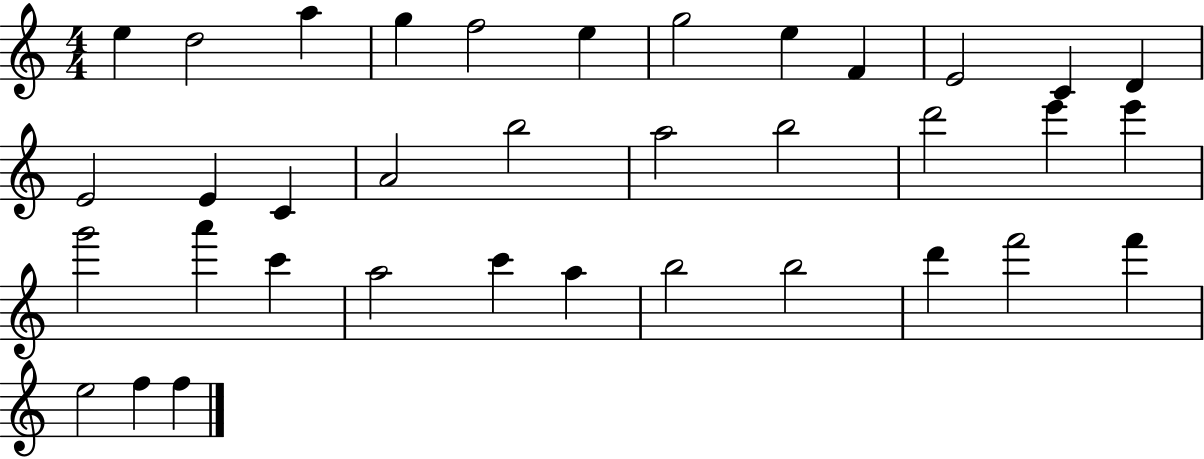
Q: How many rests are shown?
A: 0